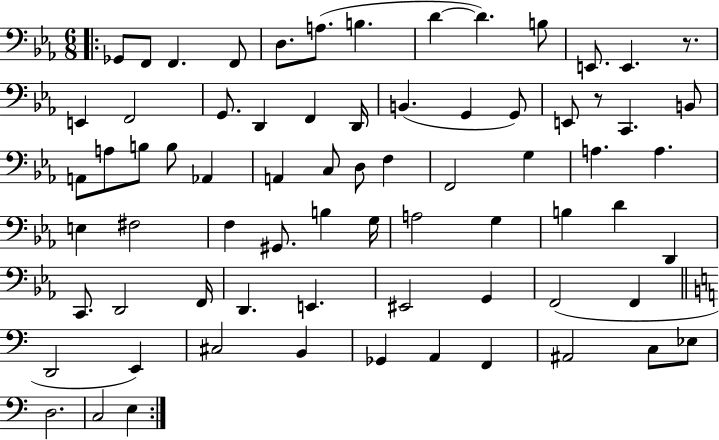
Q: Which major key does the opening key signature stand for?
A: Eb major